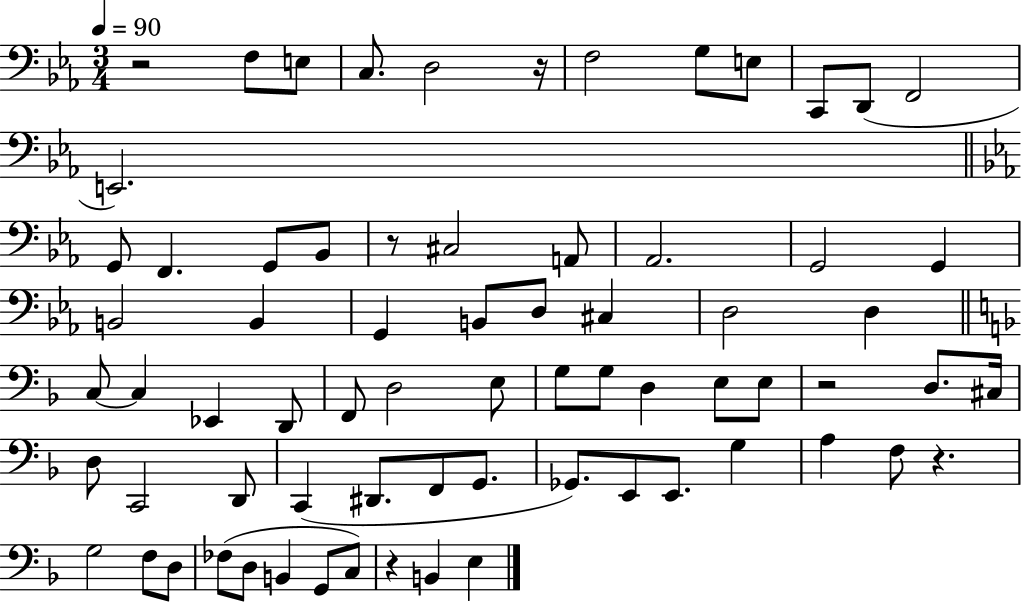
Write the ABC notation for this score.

X:1
T:
M:3/4
L:1/8
Q:1/4=90
K:Eb clef=bass
z4 F, =E, | C,3/2 D,4 z/2 | F,4 G, =E, | C,, (D,, F,,4 |
=E,,6) ||
K:Eb clef=bass
G,, F,,3 G,, B,, | z ^C,4 =A,, | A,,6 | G,,4 G,,2 |
=B,,4 =B,,2 | G,,2 =B,, D, ^C,2 | D,4 D,2 ||
K:F clef=bass
C,- C,2 _E,,2 D,, | F,, D,4 E, | G, G, D,2 E, E, | z4 D,3/2 ^C,/2 |
D, C,,4 D,, | (C,,2 ^D,,3/2 F,, G,,3/2 | _G,,3/2) E,, E,,3/2 =G,2 | A,2 F, z3 |
G,4 F, D, | (_F, D, =B,,2 G,, C,) | z2 =B,,2 E,2 |]